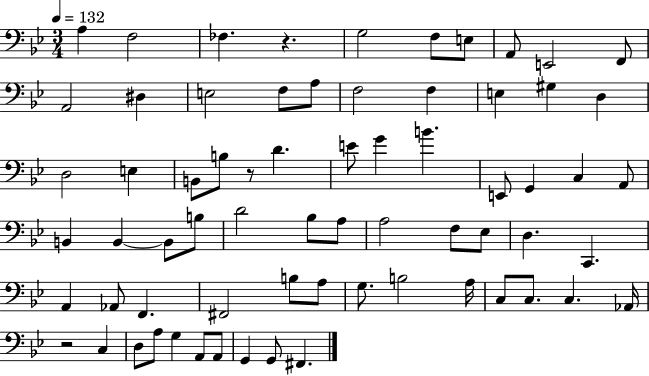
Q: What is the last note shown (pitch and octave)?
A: F#2